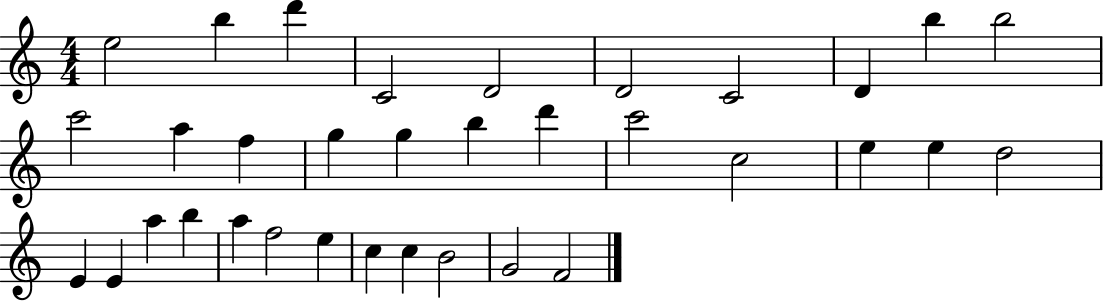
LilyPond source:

{
  \clef treble
  \numericTimeSignature
  \time 4/4
  \key c \major
  e''2 b''4 d'''4 | c'2 d'2 | d'2 c'2 | d'4 b''4 b''2 | \break c'''2 a''4 f''4 | g''4 g''4 b''4 d'''4 | c'''2 c''2 | e''4 e''4 d''2 | \break e'4 e'4 a''4 b''4 | a''4 f''2 e''4 | c''4 c''4 b'2 | g'2 f'2 | \break \bar "|."
}